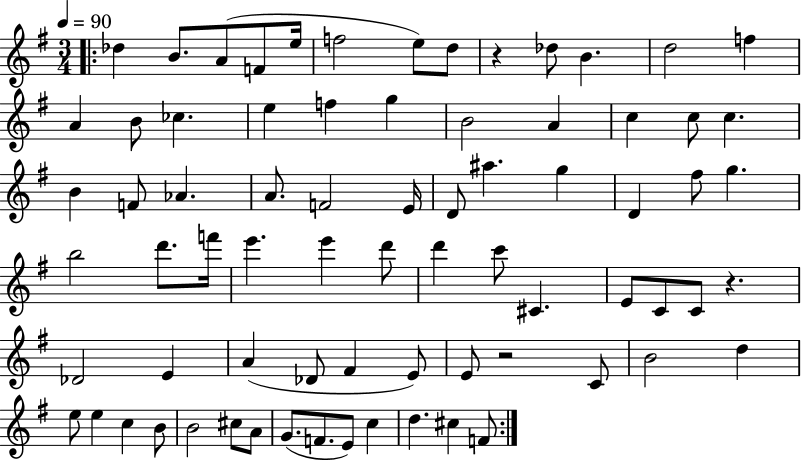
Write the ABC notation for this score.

X:1
T:
M:3/4
L:1/8
Q:1/4=90
K:G
|: _d2 B3/2 (A =F e/2 | =f4 e) d | z2 _d B3 | d4 =f2 |
A2 B _c3 | e2 =f2 g2 | B4 A2 | c2 c c3 |
B2 =F _A3 | A3/2 =F4 E/2 | D ^a3 g2 | D2 f g3 |
b4 d'3/2 =f'/2 | e'3 e'2 d' | d'2 c' ^C3 | E C C z3 |
_D4 E2 | (A2 _D F2 E) | E z4 C | B4 d2 |
e e2 c2 B | B4 ^c A | (G3/2 =F3/2 E) c2 | d3 ^c2 =F :|